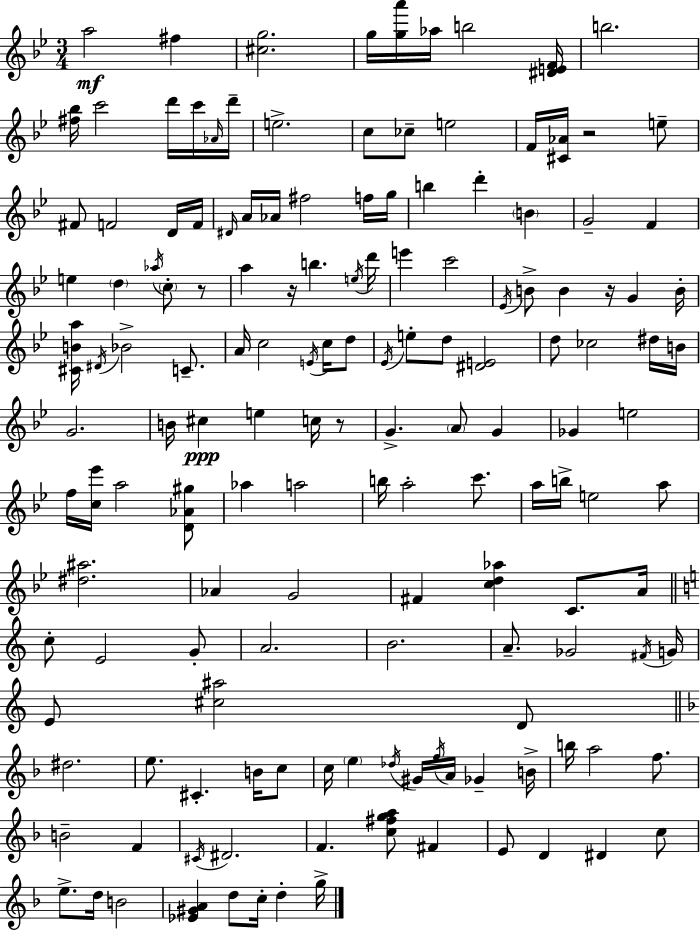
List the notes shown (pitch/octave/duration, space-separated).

A5/h F#5/q [C#5,G5]/h. G5/s [G5,A6]/s Ab5/s B5/h [D#4,E4,F4]/s B5/h. [F#5,Bb5]/s C6/h D6/s C6/s {Ab4/s} D6/s E5/h. C5/e Cb5/e E5/h F4/s [C#4,Ab4]/s R/h E5/e F#4/e F4/h D4/s F4/s {D#4/s} A4/s Ab4/s F#5/h F5/s G5/s B5/q D6/q B4/q G4/h F4/q E5/q D5/q {Ab5/s} C5/e R/e A5/q R/s B5/q. {E5/s} D6/s E6/q C6/h {Eb4/s} B4/e B4/q R/s G4/q B4/s [C#4,B4,A5]/s {D#4/s} Bb4/h C4/e. A4/s C5/h {E4/s} C5/s D5/e {Eb4/s} E5/e D5/e [D#4,E4]/h D5/e Cb5/h D#5/s B4/s G4/h. B4/s C#5/q E5/q C5/s R/e G4/q. A4/e G4/q Gb4/q E5/h F5/s [C5,Eb6]/s A5/h [D4,Ab4,G#5]/e Ab5/q A5/h B5/s A5/h C6/e. A5/s B5/s E5/h A5/e [D#5,A#5]/h. Ab4/q G4/h F#4/q [C5,D5,Ab5]/q C4/e. A4/s C5/e E4/h G4/e A4/h. B4/h. A4/e. Gb4/h {F#4/s} G4/s E4/e [C#5,A#5]/h D4/e D#5/h. E5/e. C#4/q. B4/s C5/e C5/s E5/q {Db5/s} G#4/s {F5/s} A4/s Gb4/q B4/s B5/s A5/h F5/e. B4/h F4/q {C#4/s} D#4/h. F4/q. [C5,F#5,G5,A5]/e F#4/q E4/e D4/q D#4/q C5/e E5/e. D5/s B4/h [Eb4,G#4,A4]/q D5/e C5/s D5/q G5/s